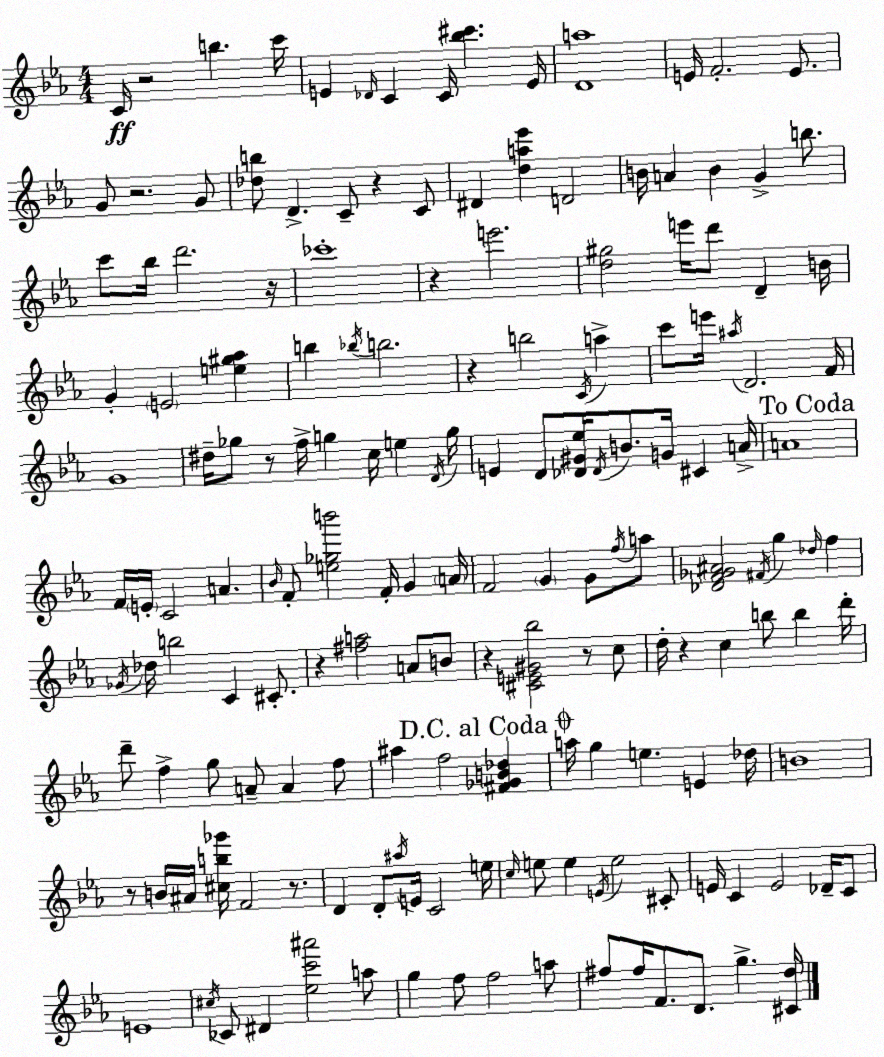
X:1
T:
M:4/4
L:1/8
K:Cm
!ff!C/2 z4 =b3 c'/2 | =E2 {_D/2} C2 C/2 [b^c']3 =E/2 | [D=a]8 | =E/2 .F6 =E3/2 |
G z6 G | [_d=b] !accent!=D3 !tenuto!C z2 C | ^D2 [=d=ae']2 =D4 | =B/2 =A2 =B2 !accent!G2 =b3/2 |
c' b/2 d'6 z/2 | ._c'8 | z2 =e'6 | [d^g]4 =e'/2 d' !tenuto!D2 =B/2 |
.G2 =E4 [=e^ga]2 | =b2 {/_b/2} =b6 | z2 =b4 {/C/2} !accent!=a2 | c' =e'/2 {/^a/2} D6 F/2 |
G8 | !tenuto!^d/2 _g z !accent!f/2 =g2 c/2 =e2 {/=D/2} =g/2 | =E2 D [_D^G_e]/2 {/_D/2} =B3/2 =G/2 ^C2 !accent!=A/2 | =A8 "^To Coda"|
F/2 .=E/2 C4 =A3 | {B/2} .F [=e_g=b']4 .F/2 =G2 =A/2 | F4 G2 G {/f/2} =a | [_DF_G^A]4 {/^F/2} =g2 {_d/2} =f2 |
{/_G/2} _d/2 =b4 C2 .^C3/2 | z2 [^f=a]4 =A =B | z2 [^C=E^Gb]4 z =c | .d/2 z2 c2 =b =b2 .d'/2 |
!tenuto!d' !accent!f2 g !tenuto!=A =A2 f | ^a2 f4 [^F_G=B_d]2 "^D.C. al Coda"| !coda!=a/2 g2 =e3 =E2 _d/2 | =B8 |
z =B/2 ^A/2 [^c=b_g']/2 F4 z3/2 | D2 .D {/^a/2} =E/2 C4 =e/2 | {c/2} =e =e2 {/=E/2} =e4 .^C | =E/2 C2 =E4 !tenuto!_D/2 C |
=E8 | {/^c/2} _C ^D2 [e=c'^a']4 =a | g2 f f4 =a | ^f ^f/2 =F3/2 D3/2 !accent!g3 [^Cd]/2 |]